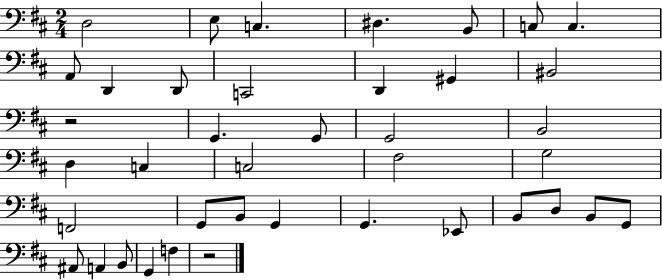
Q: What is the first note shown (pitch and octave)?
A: D3